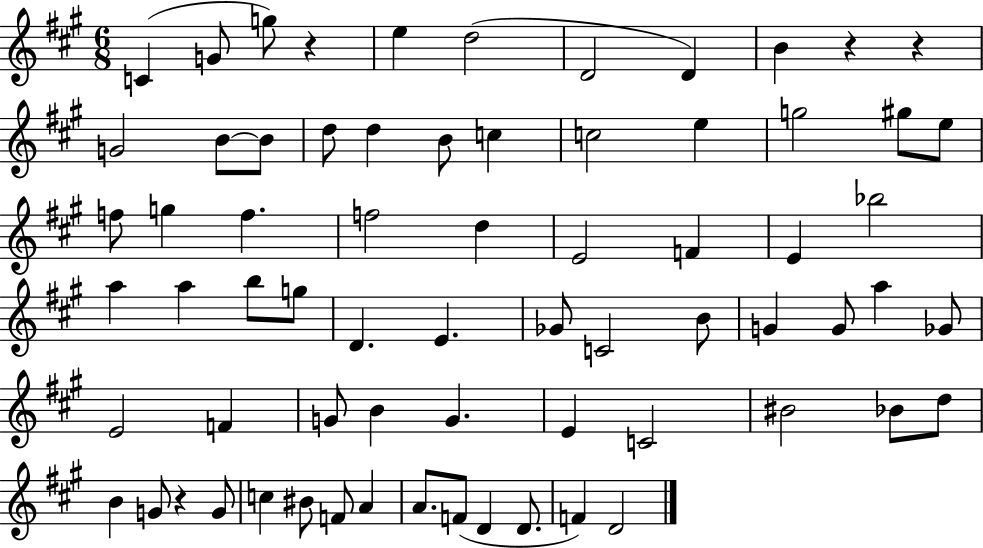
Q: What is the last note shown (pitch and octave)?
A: D4